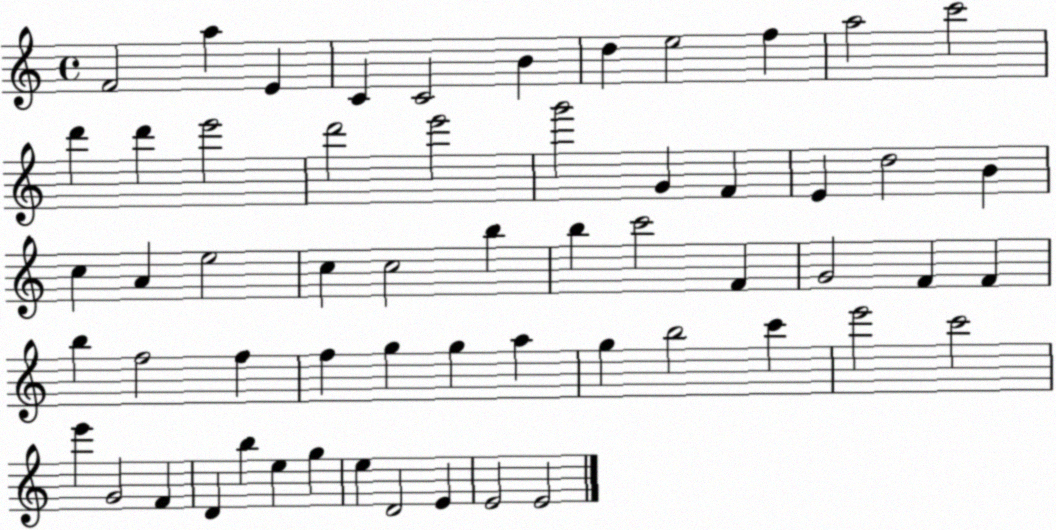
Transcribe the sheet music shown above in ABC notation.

X:1
T:
M:C
L:1/8
K:C
F4 a2 E2 | C2 C4 B2 | d2 e4 f2 | a4 c'4 |
d'2 d'2 e'4 | d'4 e'4 | g'4 G2 F2 | E2 d4 B2 |
c2 A2 e4 | c2 c4 b2 | b2 c'4 F2 | G4 F2 F2 |
b2 f4 f2 | f2 g2 g2 a2 | g2 b4 c'2 | e'4 c'4 |
e'2 G4 F2 | D2 b2 e2 g2 | e2 D4 E2 | E4 E4 |]